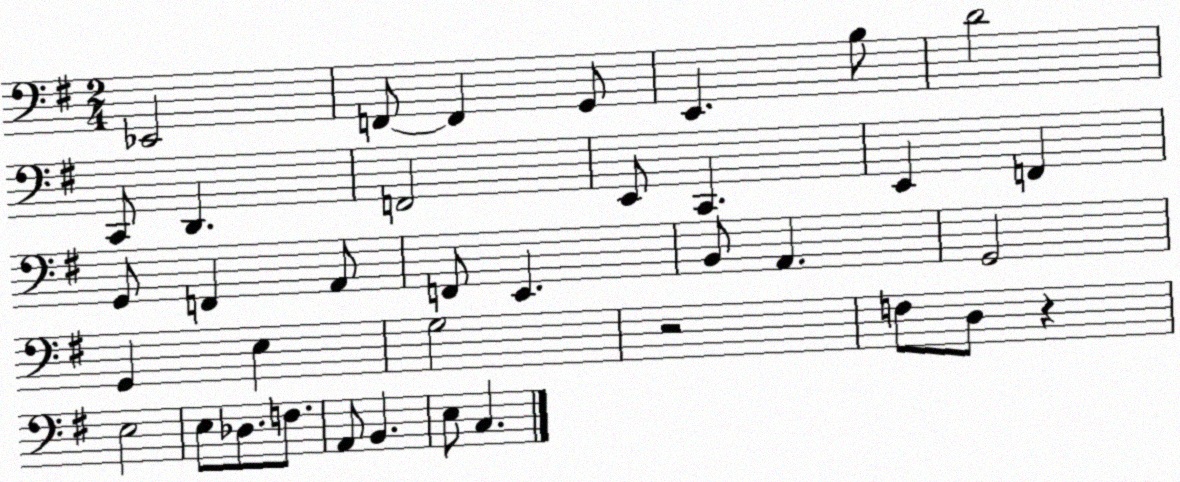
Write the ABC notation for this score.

X:1
T:
M:2/4
L:1/8
K:G clef=bass
_E,,4 | =F,,- =F,,2 G,, | E,,3 B, | D4 |
C,, D,,3 | =F,,4 | E,, C,,3 | E,,2 =F,,2 |
G,, =F,,2 A,, | =F,, E,,3 | B,, A,,3 | G,,4 |
G,,2 E,2 | G,4 | z4 | =F, D, z2 |
E,4 | E, _D,3/2 =F,3/2 | A,, B,,3 | E, C,3 |]